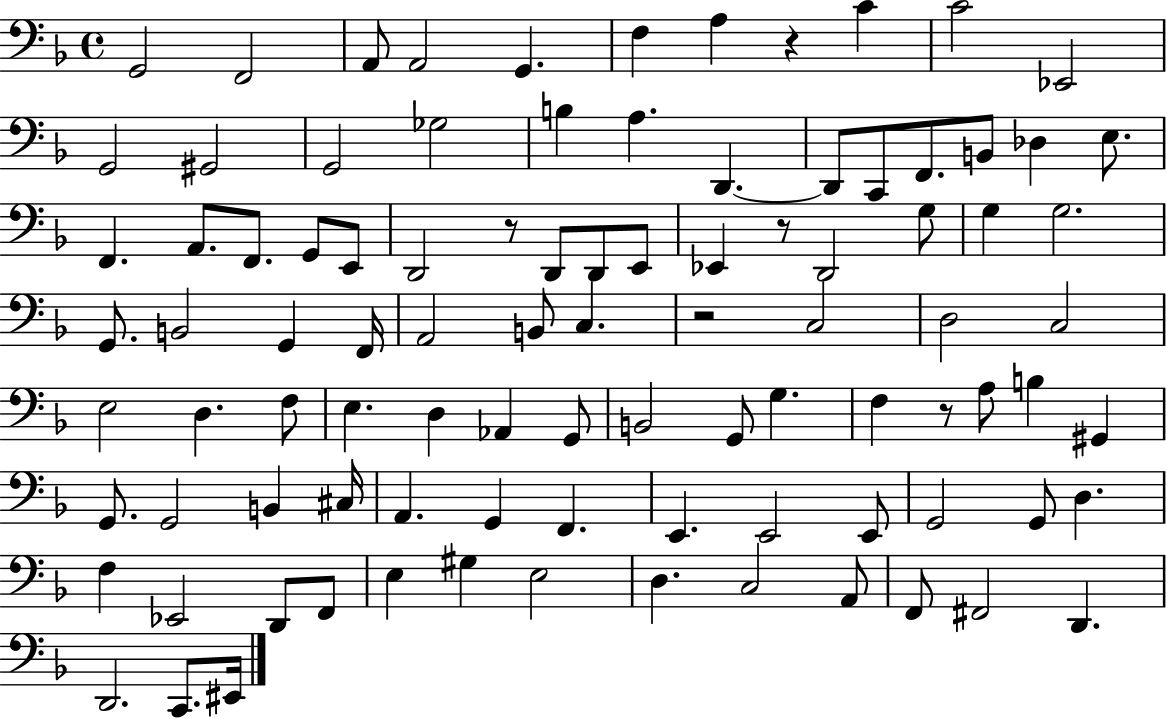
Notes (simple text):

G2/h F2/h A2/e A2/h G2/q. F3/q A3/q R/q C4/q C4/h Eb2/h G2/h G#2/h G2/h Gb3/h B3/q A3/q. D2/q. D2/e C2/e F2/e. B2/e Db3/q E3/e. F2/q. A2/e. F2/e. G2/e E2/e D2/h R/e D2/e D2/e E2/e Eb2/q R/e D2/h G3/e G3/q G3/h. G2/e. B2/h G2/q F2/s A2/h B2/e C3/q. R/h C3/h D3/h C3/h E3/h D3/q. F3/e E3/q. D3/q Ab2/q G2/e B2/h G2/e G3/q. F3/q R/e A3/e B3/q G#2/q G2/e. G2/h B2/q C#3/s A2/q. G2/q F2/q. E2/q. E2/h E2/e G2/h G2/e D3/q. F3/q Eb2/h D2/e F2/e E3/q G#3/q E3/h D3/q. C3/h A2/e F2/e F#2/h D2/q. D2/h. C2/e. E#2/s